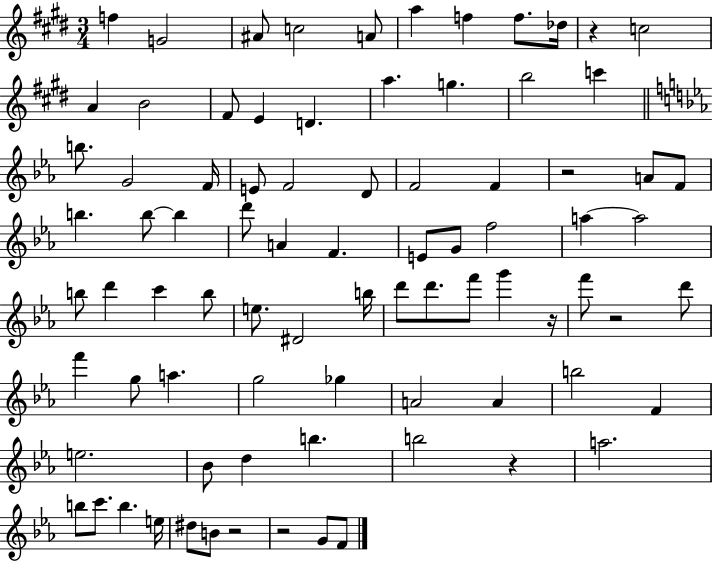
X:1
T:
M:3/4
L:1/8
K:E
=f2 =G4 | ^A =c4 =A | a2 =f2 =f3/2 _d/2 | z2 =c4 |
A2 B4 | F E2 =D3 | a3 =g3 | b4 =c'2 ||
K:Cm
=b3/2 G4 F/2 | =E F4 D | F4 F2 | z4 =A F |
=b3 =b- =b2 | d' =A2 F3 | =E G f4 | =a2- =a4 |
=b d'2 c'2 =b | =e3/2 ^D4 =b/2 | d' d'3/2 f' g'2 z/2 | f' z4 d' |
f'2 g =a3 | g4 _g2 | =A4 =A2 | =b4 F2 |
=e6 | B d2 =b3 | =b4 z2 | =a6 |
=b c'3/2 =b3 =e/2 | ^d =B z4 | z4 G F |]